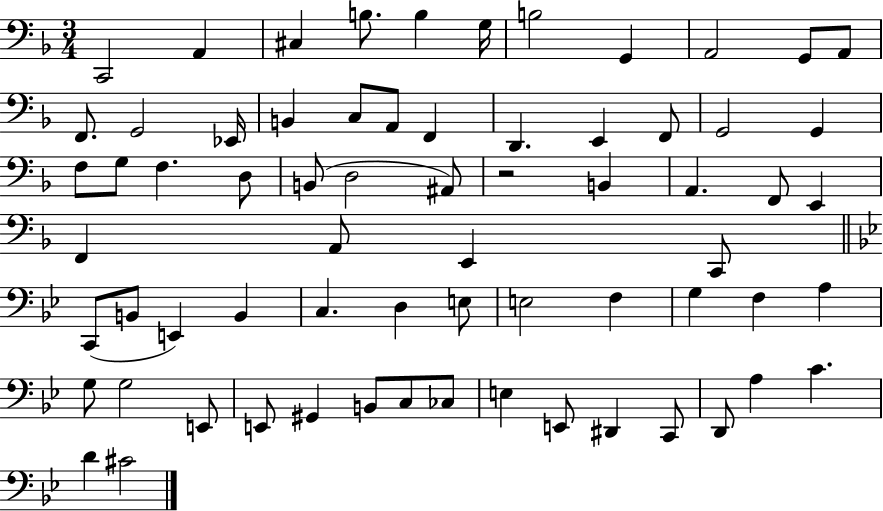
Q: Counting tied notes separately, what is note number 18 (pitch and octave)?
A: F2